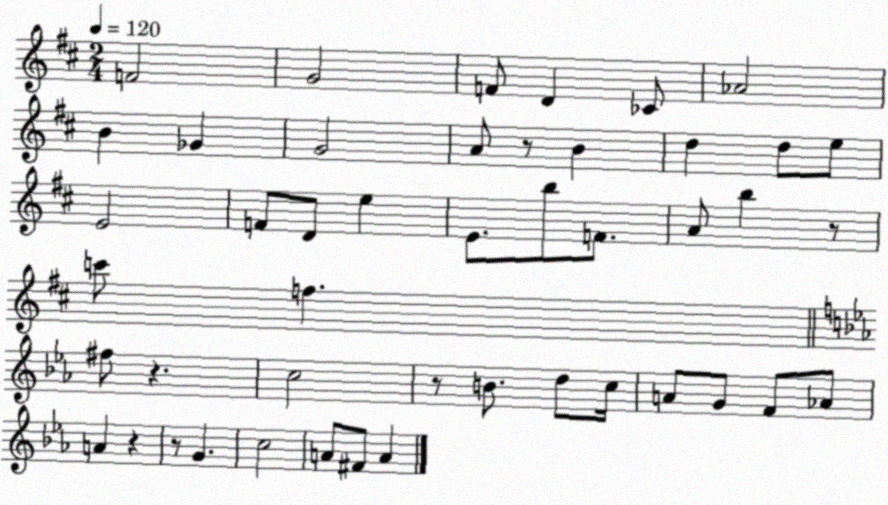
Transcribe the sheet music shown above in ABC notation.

X:1
T:
M:2/4
L:1/8
Q:1/4=120
K:D
=F4 | G4 | =F D2 _C | _A4 |
B2 _G2 | G4 | A z B2 | d2 d e |
E4 | =F D e2 | E3/2 b =F3/2 | A b2 z |
=c' =f3 ||
K:Eb
^f z3 | c4 | z =B3/2 d c/2 | =A G F _A |
=A2 z2 | z G3 | c4 | =A ^F =A2 |]